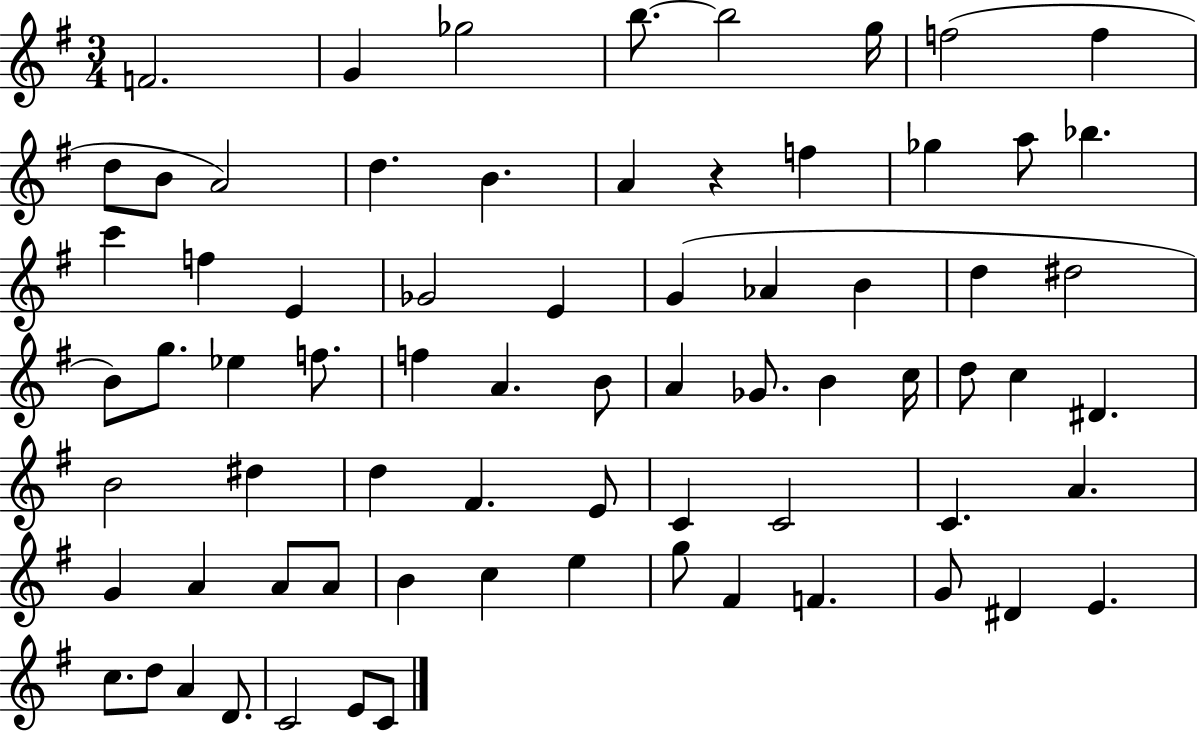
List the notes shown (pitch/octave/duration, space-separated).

F4/h. G4/q Gb5/h B5/e. B5/h G5/s F5/h F5/q D5/e B4/e A4/h D5/q. B4/q. A4/q R/q F5/q Gb5/q A5/e Bb5/q. C6/q F5/q E4/q Gb4/h E4/q G4/q Ab4/q B4/q D5/q D#5/h B4/e G5/e. Eb5/q F5/e. F5/q A4/q. B4/e A4/q Gb4/e. B4/q C5/s D5/e C5/q D#4/q. B4/h D#5/q D5/q F#4/q. E4/e C4/q C4/h C4/q. A4/q. G4/q A4/q A4/e A4/e B4/q C5/q E5/q G5/e F#4/q F4/q. G4/e D#4/q E4/q. C5/e. D5/e A4/q D4/e. C4/h E4/e C4/e